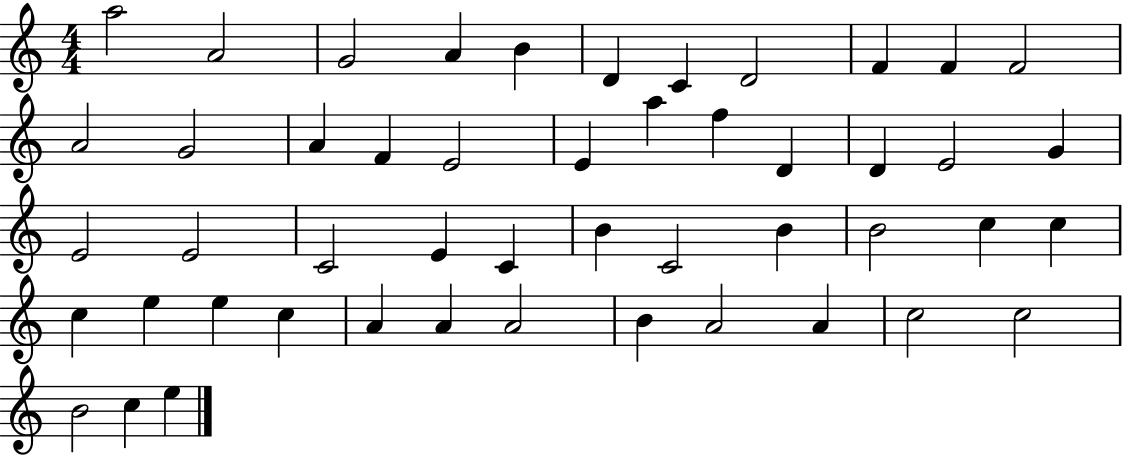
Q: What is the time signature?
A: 4/4